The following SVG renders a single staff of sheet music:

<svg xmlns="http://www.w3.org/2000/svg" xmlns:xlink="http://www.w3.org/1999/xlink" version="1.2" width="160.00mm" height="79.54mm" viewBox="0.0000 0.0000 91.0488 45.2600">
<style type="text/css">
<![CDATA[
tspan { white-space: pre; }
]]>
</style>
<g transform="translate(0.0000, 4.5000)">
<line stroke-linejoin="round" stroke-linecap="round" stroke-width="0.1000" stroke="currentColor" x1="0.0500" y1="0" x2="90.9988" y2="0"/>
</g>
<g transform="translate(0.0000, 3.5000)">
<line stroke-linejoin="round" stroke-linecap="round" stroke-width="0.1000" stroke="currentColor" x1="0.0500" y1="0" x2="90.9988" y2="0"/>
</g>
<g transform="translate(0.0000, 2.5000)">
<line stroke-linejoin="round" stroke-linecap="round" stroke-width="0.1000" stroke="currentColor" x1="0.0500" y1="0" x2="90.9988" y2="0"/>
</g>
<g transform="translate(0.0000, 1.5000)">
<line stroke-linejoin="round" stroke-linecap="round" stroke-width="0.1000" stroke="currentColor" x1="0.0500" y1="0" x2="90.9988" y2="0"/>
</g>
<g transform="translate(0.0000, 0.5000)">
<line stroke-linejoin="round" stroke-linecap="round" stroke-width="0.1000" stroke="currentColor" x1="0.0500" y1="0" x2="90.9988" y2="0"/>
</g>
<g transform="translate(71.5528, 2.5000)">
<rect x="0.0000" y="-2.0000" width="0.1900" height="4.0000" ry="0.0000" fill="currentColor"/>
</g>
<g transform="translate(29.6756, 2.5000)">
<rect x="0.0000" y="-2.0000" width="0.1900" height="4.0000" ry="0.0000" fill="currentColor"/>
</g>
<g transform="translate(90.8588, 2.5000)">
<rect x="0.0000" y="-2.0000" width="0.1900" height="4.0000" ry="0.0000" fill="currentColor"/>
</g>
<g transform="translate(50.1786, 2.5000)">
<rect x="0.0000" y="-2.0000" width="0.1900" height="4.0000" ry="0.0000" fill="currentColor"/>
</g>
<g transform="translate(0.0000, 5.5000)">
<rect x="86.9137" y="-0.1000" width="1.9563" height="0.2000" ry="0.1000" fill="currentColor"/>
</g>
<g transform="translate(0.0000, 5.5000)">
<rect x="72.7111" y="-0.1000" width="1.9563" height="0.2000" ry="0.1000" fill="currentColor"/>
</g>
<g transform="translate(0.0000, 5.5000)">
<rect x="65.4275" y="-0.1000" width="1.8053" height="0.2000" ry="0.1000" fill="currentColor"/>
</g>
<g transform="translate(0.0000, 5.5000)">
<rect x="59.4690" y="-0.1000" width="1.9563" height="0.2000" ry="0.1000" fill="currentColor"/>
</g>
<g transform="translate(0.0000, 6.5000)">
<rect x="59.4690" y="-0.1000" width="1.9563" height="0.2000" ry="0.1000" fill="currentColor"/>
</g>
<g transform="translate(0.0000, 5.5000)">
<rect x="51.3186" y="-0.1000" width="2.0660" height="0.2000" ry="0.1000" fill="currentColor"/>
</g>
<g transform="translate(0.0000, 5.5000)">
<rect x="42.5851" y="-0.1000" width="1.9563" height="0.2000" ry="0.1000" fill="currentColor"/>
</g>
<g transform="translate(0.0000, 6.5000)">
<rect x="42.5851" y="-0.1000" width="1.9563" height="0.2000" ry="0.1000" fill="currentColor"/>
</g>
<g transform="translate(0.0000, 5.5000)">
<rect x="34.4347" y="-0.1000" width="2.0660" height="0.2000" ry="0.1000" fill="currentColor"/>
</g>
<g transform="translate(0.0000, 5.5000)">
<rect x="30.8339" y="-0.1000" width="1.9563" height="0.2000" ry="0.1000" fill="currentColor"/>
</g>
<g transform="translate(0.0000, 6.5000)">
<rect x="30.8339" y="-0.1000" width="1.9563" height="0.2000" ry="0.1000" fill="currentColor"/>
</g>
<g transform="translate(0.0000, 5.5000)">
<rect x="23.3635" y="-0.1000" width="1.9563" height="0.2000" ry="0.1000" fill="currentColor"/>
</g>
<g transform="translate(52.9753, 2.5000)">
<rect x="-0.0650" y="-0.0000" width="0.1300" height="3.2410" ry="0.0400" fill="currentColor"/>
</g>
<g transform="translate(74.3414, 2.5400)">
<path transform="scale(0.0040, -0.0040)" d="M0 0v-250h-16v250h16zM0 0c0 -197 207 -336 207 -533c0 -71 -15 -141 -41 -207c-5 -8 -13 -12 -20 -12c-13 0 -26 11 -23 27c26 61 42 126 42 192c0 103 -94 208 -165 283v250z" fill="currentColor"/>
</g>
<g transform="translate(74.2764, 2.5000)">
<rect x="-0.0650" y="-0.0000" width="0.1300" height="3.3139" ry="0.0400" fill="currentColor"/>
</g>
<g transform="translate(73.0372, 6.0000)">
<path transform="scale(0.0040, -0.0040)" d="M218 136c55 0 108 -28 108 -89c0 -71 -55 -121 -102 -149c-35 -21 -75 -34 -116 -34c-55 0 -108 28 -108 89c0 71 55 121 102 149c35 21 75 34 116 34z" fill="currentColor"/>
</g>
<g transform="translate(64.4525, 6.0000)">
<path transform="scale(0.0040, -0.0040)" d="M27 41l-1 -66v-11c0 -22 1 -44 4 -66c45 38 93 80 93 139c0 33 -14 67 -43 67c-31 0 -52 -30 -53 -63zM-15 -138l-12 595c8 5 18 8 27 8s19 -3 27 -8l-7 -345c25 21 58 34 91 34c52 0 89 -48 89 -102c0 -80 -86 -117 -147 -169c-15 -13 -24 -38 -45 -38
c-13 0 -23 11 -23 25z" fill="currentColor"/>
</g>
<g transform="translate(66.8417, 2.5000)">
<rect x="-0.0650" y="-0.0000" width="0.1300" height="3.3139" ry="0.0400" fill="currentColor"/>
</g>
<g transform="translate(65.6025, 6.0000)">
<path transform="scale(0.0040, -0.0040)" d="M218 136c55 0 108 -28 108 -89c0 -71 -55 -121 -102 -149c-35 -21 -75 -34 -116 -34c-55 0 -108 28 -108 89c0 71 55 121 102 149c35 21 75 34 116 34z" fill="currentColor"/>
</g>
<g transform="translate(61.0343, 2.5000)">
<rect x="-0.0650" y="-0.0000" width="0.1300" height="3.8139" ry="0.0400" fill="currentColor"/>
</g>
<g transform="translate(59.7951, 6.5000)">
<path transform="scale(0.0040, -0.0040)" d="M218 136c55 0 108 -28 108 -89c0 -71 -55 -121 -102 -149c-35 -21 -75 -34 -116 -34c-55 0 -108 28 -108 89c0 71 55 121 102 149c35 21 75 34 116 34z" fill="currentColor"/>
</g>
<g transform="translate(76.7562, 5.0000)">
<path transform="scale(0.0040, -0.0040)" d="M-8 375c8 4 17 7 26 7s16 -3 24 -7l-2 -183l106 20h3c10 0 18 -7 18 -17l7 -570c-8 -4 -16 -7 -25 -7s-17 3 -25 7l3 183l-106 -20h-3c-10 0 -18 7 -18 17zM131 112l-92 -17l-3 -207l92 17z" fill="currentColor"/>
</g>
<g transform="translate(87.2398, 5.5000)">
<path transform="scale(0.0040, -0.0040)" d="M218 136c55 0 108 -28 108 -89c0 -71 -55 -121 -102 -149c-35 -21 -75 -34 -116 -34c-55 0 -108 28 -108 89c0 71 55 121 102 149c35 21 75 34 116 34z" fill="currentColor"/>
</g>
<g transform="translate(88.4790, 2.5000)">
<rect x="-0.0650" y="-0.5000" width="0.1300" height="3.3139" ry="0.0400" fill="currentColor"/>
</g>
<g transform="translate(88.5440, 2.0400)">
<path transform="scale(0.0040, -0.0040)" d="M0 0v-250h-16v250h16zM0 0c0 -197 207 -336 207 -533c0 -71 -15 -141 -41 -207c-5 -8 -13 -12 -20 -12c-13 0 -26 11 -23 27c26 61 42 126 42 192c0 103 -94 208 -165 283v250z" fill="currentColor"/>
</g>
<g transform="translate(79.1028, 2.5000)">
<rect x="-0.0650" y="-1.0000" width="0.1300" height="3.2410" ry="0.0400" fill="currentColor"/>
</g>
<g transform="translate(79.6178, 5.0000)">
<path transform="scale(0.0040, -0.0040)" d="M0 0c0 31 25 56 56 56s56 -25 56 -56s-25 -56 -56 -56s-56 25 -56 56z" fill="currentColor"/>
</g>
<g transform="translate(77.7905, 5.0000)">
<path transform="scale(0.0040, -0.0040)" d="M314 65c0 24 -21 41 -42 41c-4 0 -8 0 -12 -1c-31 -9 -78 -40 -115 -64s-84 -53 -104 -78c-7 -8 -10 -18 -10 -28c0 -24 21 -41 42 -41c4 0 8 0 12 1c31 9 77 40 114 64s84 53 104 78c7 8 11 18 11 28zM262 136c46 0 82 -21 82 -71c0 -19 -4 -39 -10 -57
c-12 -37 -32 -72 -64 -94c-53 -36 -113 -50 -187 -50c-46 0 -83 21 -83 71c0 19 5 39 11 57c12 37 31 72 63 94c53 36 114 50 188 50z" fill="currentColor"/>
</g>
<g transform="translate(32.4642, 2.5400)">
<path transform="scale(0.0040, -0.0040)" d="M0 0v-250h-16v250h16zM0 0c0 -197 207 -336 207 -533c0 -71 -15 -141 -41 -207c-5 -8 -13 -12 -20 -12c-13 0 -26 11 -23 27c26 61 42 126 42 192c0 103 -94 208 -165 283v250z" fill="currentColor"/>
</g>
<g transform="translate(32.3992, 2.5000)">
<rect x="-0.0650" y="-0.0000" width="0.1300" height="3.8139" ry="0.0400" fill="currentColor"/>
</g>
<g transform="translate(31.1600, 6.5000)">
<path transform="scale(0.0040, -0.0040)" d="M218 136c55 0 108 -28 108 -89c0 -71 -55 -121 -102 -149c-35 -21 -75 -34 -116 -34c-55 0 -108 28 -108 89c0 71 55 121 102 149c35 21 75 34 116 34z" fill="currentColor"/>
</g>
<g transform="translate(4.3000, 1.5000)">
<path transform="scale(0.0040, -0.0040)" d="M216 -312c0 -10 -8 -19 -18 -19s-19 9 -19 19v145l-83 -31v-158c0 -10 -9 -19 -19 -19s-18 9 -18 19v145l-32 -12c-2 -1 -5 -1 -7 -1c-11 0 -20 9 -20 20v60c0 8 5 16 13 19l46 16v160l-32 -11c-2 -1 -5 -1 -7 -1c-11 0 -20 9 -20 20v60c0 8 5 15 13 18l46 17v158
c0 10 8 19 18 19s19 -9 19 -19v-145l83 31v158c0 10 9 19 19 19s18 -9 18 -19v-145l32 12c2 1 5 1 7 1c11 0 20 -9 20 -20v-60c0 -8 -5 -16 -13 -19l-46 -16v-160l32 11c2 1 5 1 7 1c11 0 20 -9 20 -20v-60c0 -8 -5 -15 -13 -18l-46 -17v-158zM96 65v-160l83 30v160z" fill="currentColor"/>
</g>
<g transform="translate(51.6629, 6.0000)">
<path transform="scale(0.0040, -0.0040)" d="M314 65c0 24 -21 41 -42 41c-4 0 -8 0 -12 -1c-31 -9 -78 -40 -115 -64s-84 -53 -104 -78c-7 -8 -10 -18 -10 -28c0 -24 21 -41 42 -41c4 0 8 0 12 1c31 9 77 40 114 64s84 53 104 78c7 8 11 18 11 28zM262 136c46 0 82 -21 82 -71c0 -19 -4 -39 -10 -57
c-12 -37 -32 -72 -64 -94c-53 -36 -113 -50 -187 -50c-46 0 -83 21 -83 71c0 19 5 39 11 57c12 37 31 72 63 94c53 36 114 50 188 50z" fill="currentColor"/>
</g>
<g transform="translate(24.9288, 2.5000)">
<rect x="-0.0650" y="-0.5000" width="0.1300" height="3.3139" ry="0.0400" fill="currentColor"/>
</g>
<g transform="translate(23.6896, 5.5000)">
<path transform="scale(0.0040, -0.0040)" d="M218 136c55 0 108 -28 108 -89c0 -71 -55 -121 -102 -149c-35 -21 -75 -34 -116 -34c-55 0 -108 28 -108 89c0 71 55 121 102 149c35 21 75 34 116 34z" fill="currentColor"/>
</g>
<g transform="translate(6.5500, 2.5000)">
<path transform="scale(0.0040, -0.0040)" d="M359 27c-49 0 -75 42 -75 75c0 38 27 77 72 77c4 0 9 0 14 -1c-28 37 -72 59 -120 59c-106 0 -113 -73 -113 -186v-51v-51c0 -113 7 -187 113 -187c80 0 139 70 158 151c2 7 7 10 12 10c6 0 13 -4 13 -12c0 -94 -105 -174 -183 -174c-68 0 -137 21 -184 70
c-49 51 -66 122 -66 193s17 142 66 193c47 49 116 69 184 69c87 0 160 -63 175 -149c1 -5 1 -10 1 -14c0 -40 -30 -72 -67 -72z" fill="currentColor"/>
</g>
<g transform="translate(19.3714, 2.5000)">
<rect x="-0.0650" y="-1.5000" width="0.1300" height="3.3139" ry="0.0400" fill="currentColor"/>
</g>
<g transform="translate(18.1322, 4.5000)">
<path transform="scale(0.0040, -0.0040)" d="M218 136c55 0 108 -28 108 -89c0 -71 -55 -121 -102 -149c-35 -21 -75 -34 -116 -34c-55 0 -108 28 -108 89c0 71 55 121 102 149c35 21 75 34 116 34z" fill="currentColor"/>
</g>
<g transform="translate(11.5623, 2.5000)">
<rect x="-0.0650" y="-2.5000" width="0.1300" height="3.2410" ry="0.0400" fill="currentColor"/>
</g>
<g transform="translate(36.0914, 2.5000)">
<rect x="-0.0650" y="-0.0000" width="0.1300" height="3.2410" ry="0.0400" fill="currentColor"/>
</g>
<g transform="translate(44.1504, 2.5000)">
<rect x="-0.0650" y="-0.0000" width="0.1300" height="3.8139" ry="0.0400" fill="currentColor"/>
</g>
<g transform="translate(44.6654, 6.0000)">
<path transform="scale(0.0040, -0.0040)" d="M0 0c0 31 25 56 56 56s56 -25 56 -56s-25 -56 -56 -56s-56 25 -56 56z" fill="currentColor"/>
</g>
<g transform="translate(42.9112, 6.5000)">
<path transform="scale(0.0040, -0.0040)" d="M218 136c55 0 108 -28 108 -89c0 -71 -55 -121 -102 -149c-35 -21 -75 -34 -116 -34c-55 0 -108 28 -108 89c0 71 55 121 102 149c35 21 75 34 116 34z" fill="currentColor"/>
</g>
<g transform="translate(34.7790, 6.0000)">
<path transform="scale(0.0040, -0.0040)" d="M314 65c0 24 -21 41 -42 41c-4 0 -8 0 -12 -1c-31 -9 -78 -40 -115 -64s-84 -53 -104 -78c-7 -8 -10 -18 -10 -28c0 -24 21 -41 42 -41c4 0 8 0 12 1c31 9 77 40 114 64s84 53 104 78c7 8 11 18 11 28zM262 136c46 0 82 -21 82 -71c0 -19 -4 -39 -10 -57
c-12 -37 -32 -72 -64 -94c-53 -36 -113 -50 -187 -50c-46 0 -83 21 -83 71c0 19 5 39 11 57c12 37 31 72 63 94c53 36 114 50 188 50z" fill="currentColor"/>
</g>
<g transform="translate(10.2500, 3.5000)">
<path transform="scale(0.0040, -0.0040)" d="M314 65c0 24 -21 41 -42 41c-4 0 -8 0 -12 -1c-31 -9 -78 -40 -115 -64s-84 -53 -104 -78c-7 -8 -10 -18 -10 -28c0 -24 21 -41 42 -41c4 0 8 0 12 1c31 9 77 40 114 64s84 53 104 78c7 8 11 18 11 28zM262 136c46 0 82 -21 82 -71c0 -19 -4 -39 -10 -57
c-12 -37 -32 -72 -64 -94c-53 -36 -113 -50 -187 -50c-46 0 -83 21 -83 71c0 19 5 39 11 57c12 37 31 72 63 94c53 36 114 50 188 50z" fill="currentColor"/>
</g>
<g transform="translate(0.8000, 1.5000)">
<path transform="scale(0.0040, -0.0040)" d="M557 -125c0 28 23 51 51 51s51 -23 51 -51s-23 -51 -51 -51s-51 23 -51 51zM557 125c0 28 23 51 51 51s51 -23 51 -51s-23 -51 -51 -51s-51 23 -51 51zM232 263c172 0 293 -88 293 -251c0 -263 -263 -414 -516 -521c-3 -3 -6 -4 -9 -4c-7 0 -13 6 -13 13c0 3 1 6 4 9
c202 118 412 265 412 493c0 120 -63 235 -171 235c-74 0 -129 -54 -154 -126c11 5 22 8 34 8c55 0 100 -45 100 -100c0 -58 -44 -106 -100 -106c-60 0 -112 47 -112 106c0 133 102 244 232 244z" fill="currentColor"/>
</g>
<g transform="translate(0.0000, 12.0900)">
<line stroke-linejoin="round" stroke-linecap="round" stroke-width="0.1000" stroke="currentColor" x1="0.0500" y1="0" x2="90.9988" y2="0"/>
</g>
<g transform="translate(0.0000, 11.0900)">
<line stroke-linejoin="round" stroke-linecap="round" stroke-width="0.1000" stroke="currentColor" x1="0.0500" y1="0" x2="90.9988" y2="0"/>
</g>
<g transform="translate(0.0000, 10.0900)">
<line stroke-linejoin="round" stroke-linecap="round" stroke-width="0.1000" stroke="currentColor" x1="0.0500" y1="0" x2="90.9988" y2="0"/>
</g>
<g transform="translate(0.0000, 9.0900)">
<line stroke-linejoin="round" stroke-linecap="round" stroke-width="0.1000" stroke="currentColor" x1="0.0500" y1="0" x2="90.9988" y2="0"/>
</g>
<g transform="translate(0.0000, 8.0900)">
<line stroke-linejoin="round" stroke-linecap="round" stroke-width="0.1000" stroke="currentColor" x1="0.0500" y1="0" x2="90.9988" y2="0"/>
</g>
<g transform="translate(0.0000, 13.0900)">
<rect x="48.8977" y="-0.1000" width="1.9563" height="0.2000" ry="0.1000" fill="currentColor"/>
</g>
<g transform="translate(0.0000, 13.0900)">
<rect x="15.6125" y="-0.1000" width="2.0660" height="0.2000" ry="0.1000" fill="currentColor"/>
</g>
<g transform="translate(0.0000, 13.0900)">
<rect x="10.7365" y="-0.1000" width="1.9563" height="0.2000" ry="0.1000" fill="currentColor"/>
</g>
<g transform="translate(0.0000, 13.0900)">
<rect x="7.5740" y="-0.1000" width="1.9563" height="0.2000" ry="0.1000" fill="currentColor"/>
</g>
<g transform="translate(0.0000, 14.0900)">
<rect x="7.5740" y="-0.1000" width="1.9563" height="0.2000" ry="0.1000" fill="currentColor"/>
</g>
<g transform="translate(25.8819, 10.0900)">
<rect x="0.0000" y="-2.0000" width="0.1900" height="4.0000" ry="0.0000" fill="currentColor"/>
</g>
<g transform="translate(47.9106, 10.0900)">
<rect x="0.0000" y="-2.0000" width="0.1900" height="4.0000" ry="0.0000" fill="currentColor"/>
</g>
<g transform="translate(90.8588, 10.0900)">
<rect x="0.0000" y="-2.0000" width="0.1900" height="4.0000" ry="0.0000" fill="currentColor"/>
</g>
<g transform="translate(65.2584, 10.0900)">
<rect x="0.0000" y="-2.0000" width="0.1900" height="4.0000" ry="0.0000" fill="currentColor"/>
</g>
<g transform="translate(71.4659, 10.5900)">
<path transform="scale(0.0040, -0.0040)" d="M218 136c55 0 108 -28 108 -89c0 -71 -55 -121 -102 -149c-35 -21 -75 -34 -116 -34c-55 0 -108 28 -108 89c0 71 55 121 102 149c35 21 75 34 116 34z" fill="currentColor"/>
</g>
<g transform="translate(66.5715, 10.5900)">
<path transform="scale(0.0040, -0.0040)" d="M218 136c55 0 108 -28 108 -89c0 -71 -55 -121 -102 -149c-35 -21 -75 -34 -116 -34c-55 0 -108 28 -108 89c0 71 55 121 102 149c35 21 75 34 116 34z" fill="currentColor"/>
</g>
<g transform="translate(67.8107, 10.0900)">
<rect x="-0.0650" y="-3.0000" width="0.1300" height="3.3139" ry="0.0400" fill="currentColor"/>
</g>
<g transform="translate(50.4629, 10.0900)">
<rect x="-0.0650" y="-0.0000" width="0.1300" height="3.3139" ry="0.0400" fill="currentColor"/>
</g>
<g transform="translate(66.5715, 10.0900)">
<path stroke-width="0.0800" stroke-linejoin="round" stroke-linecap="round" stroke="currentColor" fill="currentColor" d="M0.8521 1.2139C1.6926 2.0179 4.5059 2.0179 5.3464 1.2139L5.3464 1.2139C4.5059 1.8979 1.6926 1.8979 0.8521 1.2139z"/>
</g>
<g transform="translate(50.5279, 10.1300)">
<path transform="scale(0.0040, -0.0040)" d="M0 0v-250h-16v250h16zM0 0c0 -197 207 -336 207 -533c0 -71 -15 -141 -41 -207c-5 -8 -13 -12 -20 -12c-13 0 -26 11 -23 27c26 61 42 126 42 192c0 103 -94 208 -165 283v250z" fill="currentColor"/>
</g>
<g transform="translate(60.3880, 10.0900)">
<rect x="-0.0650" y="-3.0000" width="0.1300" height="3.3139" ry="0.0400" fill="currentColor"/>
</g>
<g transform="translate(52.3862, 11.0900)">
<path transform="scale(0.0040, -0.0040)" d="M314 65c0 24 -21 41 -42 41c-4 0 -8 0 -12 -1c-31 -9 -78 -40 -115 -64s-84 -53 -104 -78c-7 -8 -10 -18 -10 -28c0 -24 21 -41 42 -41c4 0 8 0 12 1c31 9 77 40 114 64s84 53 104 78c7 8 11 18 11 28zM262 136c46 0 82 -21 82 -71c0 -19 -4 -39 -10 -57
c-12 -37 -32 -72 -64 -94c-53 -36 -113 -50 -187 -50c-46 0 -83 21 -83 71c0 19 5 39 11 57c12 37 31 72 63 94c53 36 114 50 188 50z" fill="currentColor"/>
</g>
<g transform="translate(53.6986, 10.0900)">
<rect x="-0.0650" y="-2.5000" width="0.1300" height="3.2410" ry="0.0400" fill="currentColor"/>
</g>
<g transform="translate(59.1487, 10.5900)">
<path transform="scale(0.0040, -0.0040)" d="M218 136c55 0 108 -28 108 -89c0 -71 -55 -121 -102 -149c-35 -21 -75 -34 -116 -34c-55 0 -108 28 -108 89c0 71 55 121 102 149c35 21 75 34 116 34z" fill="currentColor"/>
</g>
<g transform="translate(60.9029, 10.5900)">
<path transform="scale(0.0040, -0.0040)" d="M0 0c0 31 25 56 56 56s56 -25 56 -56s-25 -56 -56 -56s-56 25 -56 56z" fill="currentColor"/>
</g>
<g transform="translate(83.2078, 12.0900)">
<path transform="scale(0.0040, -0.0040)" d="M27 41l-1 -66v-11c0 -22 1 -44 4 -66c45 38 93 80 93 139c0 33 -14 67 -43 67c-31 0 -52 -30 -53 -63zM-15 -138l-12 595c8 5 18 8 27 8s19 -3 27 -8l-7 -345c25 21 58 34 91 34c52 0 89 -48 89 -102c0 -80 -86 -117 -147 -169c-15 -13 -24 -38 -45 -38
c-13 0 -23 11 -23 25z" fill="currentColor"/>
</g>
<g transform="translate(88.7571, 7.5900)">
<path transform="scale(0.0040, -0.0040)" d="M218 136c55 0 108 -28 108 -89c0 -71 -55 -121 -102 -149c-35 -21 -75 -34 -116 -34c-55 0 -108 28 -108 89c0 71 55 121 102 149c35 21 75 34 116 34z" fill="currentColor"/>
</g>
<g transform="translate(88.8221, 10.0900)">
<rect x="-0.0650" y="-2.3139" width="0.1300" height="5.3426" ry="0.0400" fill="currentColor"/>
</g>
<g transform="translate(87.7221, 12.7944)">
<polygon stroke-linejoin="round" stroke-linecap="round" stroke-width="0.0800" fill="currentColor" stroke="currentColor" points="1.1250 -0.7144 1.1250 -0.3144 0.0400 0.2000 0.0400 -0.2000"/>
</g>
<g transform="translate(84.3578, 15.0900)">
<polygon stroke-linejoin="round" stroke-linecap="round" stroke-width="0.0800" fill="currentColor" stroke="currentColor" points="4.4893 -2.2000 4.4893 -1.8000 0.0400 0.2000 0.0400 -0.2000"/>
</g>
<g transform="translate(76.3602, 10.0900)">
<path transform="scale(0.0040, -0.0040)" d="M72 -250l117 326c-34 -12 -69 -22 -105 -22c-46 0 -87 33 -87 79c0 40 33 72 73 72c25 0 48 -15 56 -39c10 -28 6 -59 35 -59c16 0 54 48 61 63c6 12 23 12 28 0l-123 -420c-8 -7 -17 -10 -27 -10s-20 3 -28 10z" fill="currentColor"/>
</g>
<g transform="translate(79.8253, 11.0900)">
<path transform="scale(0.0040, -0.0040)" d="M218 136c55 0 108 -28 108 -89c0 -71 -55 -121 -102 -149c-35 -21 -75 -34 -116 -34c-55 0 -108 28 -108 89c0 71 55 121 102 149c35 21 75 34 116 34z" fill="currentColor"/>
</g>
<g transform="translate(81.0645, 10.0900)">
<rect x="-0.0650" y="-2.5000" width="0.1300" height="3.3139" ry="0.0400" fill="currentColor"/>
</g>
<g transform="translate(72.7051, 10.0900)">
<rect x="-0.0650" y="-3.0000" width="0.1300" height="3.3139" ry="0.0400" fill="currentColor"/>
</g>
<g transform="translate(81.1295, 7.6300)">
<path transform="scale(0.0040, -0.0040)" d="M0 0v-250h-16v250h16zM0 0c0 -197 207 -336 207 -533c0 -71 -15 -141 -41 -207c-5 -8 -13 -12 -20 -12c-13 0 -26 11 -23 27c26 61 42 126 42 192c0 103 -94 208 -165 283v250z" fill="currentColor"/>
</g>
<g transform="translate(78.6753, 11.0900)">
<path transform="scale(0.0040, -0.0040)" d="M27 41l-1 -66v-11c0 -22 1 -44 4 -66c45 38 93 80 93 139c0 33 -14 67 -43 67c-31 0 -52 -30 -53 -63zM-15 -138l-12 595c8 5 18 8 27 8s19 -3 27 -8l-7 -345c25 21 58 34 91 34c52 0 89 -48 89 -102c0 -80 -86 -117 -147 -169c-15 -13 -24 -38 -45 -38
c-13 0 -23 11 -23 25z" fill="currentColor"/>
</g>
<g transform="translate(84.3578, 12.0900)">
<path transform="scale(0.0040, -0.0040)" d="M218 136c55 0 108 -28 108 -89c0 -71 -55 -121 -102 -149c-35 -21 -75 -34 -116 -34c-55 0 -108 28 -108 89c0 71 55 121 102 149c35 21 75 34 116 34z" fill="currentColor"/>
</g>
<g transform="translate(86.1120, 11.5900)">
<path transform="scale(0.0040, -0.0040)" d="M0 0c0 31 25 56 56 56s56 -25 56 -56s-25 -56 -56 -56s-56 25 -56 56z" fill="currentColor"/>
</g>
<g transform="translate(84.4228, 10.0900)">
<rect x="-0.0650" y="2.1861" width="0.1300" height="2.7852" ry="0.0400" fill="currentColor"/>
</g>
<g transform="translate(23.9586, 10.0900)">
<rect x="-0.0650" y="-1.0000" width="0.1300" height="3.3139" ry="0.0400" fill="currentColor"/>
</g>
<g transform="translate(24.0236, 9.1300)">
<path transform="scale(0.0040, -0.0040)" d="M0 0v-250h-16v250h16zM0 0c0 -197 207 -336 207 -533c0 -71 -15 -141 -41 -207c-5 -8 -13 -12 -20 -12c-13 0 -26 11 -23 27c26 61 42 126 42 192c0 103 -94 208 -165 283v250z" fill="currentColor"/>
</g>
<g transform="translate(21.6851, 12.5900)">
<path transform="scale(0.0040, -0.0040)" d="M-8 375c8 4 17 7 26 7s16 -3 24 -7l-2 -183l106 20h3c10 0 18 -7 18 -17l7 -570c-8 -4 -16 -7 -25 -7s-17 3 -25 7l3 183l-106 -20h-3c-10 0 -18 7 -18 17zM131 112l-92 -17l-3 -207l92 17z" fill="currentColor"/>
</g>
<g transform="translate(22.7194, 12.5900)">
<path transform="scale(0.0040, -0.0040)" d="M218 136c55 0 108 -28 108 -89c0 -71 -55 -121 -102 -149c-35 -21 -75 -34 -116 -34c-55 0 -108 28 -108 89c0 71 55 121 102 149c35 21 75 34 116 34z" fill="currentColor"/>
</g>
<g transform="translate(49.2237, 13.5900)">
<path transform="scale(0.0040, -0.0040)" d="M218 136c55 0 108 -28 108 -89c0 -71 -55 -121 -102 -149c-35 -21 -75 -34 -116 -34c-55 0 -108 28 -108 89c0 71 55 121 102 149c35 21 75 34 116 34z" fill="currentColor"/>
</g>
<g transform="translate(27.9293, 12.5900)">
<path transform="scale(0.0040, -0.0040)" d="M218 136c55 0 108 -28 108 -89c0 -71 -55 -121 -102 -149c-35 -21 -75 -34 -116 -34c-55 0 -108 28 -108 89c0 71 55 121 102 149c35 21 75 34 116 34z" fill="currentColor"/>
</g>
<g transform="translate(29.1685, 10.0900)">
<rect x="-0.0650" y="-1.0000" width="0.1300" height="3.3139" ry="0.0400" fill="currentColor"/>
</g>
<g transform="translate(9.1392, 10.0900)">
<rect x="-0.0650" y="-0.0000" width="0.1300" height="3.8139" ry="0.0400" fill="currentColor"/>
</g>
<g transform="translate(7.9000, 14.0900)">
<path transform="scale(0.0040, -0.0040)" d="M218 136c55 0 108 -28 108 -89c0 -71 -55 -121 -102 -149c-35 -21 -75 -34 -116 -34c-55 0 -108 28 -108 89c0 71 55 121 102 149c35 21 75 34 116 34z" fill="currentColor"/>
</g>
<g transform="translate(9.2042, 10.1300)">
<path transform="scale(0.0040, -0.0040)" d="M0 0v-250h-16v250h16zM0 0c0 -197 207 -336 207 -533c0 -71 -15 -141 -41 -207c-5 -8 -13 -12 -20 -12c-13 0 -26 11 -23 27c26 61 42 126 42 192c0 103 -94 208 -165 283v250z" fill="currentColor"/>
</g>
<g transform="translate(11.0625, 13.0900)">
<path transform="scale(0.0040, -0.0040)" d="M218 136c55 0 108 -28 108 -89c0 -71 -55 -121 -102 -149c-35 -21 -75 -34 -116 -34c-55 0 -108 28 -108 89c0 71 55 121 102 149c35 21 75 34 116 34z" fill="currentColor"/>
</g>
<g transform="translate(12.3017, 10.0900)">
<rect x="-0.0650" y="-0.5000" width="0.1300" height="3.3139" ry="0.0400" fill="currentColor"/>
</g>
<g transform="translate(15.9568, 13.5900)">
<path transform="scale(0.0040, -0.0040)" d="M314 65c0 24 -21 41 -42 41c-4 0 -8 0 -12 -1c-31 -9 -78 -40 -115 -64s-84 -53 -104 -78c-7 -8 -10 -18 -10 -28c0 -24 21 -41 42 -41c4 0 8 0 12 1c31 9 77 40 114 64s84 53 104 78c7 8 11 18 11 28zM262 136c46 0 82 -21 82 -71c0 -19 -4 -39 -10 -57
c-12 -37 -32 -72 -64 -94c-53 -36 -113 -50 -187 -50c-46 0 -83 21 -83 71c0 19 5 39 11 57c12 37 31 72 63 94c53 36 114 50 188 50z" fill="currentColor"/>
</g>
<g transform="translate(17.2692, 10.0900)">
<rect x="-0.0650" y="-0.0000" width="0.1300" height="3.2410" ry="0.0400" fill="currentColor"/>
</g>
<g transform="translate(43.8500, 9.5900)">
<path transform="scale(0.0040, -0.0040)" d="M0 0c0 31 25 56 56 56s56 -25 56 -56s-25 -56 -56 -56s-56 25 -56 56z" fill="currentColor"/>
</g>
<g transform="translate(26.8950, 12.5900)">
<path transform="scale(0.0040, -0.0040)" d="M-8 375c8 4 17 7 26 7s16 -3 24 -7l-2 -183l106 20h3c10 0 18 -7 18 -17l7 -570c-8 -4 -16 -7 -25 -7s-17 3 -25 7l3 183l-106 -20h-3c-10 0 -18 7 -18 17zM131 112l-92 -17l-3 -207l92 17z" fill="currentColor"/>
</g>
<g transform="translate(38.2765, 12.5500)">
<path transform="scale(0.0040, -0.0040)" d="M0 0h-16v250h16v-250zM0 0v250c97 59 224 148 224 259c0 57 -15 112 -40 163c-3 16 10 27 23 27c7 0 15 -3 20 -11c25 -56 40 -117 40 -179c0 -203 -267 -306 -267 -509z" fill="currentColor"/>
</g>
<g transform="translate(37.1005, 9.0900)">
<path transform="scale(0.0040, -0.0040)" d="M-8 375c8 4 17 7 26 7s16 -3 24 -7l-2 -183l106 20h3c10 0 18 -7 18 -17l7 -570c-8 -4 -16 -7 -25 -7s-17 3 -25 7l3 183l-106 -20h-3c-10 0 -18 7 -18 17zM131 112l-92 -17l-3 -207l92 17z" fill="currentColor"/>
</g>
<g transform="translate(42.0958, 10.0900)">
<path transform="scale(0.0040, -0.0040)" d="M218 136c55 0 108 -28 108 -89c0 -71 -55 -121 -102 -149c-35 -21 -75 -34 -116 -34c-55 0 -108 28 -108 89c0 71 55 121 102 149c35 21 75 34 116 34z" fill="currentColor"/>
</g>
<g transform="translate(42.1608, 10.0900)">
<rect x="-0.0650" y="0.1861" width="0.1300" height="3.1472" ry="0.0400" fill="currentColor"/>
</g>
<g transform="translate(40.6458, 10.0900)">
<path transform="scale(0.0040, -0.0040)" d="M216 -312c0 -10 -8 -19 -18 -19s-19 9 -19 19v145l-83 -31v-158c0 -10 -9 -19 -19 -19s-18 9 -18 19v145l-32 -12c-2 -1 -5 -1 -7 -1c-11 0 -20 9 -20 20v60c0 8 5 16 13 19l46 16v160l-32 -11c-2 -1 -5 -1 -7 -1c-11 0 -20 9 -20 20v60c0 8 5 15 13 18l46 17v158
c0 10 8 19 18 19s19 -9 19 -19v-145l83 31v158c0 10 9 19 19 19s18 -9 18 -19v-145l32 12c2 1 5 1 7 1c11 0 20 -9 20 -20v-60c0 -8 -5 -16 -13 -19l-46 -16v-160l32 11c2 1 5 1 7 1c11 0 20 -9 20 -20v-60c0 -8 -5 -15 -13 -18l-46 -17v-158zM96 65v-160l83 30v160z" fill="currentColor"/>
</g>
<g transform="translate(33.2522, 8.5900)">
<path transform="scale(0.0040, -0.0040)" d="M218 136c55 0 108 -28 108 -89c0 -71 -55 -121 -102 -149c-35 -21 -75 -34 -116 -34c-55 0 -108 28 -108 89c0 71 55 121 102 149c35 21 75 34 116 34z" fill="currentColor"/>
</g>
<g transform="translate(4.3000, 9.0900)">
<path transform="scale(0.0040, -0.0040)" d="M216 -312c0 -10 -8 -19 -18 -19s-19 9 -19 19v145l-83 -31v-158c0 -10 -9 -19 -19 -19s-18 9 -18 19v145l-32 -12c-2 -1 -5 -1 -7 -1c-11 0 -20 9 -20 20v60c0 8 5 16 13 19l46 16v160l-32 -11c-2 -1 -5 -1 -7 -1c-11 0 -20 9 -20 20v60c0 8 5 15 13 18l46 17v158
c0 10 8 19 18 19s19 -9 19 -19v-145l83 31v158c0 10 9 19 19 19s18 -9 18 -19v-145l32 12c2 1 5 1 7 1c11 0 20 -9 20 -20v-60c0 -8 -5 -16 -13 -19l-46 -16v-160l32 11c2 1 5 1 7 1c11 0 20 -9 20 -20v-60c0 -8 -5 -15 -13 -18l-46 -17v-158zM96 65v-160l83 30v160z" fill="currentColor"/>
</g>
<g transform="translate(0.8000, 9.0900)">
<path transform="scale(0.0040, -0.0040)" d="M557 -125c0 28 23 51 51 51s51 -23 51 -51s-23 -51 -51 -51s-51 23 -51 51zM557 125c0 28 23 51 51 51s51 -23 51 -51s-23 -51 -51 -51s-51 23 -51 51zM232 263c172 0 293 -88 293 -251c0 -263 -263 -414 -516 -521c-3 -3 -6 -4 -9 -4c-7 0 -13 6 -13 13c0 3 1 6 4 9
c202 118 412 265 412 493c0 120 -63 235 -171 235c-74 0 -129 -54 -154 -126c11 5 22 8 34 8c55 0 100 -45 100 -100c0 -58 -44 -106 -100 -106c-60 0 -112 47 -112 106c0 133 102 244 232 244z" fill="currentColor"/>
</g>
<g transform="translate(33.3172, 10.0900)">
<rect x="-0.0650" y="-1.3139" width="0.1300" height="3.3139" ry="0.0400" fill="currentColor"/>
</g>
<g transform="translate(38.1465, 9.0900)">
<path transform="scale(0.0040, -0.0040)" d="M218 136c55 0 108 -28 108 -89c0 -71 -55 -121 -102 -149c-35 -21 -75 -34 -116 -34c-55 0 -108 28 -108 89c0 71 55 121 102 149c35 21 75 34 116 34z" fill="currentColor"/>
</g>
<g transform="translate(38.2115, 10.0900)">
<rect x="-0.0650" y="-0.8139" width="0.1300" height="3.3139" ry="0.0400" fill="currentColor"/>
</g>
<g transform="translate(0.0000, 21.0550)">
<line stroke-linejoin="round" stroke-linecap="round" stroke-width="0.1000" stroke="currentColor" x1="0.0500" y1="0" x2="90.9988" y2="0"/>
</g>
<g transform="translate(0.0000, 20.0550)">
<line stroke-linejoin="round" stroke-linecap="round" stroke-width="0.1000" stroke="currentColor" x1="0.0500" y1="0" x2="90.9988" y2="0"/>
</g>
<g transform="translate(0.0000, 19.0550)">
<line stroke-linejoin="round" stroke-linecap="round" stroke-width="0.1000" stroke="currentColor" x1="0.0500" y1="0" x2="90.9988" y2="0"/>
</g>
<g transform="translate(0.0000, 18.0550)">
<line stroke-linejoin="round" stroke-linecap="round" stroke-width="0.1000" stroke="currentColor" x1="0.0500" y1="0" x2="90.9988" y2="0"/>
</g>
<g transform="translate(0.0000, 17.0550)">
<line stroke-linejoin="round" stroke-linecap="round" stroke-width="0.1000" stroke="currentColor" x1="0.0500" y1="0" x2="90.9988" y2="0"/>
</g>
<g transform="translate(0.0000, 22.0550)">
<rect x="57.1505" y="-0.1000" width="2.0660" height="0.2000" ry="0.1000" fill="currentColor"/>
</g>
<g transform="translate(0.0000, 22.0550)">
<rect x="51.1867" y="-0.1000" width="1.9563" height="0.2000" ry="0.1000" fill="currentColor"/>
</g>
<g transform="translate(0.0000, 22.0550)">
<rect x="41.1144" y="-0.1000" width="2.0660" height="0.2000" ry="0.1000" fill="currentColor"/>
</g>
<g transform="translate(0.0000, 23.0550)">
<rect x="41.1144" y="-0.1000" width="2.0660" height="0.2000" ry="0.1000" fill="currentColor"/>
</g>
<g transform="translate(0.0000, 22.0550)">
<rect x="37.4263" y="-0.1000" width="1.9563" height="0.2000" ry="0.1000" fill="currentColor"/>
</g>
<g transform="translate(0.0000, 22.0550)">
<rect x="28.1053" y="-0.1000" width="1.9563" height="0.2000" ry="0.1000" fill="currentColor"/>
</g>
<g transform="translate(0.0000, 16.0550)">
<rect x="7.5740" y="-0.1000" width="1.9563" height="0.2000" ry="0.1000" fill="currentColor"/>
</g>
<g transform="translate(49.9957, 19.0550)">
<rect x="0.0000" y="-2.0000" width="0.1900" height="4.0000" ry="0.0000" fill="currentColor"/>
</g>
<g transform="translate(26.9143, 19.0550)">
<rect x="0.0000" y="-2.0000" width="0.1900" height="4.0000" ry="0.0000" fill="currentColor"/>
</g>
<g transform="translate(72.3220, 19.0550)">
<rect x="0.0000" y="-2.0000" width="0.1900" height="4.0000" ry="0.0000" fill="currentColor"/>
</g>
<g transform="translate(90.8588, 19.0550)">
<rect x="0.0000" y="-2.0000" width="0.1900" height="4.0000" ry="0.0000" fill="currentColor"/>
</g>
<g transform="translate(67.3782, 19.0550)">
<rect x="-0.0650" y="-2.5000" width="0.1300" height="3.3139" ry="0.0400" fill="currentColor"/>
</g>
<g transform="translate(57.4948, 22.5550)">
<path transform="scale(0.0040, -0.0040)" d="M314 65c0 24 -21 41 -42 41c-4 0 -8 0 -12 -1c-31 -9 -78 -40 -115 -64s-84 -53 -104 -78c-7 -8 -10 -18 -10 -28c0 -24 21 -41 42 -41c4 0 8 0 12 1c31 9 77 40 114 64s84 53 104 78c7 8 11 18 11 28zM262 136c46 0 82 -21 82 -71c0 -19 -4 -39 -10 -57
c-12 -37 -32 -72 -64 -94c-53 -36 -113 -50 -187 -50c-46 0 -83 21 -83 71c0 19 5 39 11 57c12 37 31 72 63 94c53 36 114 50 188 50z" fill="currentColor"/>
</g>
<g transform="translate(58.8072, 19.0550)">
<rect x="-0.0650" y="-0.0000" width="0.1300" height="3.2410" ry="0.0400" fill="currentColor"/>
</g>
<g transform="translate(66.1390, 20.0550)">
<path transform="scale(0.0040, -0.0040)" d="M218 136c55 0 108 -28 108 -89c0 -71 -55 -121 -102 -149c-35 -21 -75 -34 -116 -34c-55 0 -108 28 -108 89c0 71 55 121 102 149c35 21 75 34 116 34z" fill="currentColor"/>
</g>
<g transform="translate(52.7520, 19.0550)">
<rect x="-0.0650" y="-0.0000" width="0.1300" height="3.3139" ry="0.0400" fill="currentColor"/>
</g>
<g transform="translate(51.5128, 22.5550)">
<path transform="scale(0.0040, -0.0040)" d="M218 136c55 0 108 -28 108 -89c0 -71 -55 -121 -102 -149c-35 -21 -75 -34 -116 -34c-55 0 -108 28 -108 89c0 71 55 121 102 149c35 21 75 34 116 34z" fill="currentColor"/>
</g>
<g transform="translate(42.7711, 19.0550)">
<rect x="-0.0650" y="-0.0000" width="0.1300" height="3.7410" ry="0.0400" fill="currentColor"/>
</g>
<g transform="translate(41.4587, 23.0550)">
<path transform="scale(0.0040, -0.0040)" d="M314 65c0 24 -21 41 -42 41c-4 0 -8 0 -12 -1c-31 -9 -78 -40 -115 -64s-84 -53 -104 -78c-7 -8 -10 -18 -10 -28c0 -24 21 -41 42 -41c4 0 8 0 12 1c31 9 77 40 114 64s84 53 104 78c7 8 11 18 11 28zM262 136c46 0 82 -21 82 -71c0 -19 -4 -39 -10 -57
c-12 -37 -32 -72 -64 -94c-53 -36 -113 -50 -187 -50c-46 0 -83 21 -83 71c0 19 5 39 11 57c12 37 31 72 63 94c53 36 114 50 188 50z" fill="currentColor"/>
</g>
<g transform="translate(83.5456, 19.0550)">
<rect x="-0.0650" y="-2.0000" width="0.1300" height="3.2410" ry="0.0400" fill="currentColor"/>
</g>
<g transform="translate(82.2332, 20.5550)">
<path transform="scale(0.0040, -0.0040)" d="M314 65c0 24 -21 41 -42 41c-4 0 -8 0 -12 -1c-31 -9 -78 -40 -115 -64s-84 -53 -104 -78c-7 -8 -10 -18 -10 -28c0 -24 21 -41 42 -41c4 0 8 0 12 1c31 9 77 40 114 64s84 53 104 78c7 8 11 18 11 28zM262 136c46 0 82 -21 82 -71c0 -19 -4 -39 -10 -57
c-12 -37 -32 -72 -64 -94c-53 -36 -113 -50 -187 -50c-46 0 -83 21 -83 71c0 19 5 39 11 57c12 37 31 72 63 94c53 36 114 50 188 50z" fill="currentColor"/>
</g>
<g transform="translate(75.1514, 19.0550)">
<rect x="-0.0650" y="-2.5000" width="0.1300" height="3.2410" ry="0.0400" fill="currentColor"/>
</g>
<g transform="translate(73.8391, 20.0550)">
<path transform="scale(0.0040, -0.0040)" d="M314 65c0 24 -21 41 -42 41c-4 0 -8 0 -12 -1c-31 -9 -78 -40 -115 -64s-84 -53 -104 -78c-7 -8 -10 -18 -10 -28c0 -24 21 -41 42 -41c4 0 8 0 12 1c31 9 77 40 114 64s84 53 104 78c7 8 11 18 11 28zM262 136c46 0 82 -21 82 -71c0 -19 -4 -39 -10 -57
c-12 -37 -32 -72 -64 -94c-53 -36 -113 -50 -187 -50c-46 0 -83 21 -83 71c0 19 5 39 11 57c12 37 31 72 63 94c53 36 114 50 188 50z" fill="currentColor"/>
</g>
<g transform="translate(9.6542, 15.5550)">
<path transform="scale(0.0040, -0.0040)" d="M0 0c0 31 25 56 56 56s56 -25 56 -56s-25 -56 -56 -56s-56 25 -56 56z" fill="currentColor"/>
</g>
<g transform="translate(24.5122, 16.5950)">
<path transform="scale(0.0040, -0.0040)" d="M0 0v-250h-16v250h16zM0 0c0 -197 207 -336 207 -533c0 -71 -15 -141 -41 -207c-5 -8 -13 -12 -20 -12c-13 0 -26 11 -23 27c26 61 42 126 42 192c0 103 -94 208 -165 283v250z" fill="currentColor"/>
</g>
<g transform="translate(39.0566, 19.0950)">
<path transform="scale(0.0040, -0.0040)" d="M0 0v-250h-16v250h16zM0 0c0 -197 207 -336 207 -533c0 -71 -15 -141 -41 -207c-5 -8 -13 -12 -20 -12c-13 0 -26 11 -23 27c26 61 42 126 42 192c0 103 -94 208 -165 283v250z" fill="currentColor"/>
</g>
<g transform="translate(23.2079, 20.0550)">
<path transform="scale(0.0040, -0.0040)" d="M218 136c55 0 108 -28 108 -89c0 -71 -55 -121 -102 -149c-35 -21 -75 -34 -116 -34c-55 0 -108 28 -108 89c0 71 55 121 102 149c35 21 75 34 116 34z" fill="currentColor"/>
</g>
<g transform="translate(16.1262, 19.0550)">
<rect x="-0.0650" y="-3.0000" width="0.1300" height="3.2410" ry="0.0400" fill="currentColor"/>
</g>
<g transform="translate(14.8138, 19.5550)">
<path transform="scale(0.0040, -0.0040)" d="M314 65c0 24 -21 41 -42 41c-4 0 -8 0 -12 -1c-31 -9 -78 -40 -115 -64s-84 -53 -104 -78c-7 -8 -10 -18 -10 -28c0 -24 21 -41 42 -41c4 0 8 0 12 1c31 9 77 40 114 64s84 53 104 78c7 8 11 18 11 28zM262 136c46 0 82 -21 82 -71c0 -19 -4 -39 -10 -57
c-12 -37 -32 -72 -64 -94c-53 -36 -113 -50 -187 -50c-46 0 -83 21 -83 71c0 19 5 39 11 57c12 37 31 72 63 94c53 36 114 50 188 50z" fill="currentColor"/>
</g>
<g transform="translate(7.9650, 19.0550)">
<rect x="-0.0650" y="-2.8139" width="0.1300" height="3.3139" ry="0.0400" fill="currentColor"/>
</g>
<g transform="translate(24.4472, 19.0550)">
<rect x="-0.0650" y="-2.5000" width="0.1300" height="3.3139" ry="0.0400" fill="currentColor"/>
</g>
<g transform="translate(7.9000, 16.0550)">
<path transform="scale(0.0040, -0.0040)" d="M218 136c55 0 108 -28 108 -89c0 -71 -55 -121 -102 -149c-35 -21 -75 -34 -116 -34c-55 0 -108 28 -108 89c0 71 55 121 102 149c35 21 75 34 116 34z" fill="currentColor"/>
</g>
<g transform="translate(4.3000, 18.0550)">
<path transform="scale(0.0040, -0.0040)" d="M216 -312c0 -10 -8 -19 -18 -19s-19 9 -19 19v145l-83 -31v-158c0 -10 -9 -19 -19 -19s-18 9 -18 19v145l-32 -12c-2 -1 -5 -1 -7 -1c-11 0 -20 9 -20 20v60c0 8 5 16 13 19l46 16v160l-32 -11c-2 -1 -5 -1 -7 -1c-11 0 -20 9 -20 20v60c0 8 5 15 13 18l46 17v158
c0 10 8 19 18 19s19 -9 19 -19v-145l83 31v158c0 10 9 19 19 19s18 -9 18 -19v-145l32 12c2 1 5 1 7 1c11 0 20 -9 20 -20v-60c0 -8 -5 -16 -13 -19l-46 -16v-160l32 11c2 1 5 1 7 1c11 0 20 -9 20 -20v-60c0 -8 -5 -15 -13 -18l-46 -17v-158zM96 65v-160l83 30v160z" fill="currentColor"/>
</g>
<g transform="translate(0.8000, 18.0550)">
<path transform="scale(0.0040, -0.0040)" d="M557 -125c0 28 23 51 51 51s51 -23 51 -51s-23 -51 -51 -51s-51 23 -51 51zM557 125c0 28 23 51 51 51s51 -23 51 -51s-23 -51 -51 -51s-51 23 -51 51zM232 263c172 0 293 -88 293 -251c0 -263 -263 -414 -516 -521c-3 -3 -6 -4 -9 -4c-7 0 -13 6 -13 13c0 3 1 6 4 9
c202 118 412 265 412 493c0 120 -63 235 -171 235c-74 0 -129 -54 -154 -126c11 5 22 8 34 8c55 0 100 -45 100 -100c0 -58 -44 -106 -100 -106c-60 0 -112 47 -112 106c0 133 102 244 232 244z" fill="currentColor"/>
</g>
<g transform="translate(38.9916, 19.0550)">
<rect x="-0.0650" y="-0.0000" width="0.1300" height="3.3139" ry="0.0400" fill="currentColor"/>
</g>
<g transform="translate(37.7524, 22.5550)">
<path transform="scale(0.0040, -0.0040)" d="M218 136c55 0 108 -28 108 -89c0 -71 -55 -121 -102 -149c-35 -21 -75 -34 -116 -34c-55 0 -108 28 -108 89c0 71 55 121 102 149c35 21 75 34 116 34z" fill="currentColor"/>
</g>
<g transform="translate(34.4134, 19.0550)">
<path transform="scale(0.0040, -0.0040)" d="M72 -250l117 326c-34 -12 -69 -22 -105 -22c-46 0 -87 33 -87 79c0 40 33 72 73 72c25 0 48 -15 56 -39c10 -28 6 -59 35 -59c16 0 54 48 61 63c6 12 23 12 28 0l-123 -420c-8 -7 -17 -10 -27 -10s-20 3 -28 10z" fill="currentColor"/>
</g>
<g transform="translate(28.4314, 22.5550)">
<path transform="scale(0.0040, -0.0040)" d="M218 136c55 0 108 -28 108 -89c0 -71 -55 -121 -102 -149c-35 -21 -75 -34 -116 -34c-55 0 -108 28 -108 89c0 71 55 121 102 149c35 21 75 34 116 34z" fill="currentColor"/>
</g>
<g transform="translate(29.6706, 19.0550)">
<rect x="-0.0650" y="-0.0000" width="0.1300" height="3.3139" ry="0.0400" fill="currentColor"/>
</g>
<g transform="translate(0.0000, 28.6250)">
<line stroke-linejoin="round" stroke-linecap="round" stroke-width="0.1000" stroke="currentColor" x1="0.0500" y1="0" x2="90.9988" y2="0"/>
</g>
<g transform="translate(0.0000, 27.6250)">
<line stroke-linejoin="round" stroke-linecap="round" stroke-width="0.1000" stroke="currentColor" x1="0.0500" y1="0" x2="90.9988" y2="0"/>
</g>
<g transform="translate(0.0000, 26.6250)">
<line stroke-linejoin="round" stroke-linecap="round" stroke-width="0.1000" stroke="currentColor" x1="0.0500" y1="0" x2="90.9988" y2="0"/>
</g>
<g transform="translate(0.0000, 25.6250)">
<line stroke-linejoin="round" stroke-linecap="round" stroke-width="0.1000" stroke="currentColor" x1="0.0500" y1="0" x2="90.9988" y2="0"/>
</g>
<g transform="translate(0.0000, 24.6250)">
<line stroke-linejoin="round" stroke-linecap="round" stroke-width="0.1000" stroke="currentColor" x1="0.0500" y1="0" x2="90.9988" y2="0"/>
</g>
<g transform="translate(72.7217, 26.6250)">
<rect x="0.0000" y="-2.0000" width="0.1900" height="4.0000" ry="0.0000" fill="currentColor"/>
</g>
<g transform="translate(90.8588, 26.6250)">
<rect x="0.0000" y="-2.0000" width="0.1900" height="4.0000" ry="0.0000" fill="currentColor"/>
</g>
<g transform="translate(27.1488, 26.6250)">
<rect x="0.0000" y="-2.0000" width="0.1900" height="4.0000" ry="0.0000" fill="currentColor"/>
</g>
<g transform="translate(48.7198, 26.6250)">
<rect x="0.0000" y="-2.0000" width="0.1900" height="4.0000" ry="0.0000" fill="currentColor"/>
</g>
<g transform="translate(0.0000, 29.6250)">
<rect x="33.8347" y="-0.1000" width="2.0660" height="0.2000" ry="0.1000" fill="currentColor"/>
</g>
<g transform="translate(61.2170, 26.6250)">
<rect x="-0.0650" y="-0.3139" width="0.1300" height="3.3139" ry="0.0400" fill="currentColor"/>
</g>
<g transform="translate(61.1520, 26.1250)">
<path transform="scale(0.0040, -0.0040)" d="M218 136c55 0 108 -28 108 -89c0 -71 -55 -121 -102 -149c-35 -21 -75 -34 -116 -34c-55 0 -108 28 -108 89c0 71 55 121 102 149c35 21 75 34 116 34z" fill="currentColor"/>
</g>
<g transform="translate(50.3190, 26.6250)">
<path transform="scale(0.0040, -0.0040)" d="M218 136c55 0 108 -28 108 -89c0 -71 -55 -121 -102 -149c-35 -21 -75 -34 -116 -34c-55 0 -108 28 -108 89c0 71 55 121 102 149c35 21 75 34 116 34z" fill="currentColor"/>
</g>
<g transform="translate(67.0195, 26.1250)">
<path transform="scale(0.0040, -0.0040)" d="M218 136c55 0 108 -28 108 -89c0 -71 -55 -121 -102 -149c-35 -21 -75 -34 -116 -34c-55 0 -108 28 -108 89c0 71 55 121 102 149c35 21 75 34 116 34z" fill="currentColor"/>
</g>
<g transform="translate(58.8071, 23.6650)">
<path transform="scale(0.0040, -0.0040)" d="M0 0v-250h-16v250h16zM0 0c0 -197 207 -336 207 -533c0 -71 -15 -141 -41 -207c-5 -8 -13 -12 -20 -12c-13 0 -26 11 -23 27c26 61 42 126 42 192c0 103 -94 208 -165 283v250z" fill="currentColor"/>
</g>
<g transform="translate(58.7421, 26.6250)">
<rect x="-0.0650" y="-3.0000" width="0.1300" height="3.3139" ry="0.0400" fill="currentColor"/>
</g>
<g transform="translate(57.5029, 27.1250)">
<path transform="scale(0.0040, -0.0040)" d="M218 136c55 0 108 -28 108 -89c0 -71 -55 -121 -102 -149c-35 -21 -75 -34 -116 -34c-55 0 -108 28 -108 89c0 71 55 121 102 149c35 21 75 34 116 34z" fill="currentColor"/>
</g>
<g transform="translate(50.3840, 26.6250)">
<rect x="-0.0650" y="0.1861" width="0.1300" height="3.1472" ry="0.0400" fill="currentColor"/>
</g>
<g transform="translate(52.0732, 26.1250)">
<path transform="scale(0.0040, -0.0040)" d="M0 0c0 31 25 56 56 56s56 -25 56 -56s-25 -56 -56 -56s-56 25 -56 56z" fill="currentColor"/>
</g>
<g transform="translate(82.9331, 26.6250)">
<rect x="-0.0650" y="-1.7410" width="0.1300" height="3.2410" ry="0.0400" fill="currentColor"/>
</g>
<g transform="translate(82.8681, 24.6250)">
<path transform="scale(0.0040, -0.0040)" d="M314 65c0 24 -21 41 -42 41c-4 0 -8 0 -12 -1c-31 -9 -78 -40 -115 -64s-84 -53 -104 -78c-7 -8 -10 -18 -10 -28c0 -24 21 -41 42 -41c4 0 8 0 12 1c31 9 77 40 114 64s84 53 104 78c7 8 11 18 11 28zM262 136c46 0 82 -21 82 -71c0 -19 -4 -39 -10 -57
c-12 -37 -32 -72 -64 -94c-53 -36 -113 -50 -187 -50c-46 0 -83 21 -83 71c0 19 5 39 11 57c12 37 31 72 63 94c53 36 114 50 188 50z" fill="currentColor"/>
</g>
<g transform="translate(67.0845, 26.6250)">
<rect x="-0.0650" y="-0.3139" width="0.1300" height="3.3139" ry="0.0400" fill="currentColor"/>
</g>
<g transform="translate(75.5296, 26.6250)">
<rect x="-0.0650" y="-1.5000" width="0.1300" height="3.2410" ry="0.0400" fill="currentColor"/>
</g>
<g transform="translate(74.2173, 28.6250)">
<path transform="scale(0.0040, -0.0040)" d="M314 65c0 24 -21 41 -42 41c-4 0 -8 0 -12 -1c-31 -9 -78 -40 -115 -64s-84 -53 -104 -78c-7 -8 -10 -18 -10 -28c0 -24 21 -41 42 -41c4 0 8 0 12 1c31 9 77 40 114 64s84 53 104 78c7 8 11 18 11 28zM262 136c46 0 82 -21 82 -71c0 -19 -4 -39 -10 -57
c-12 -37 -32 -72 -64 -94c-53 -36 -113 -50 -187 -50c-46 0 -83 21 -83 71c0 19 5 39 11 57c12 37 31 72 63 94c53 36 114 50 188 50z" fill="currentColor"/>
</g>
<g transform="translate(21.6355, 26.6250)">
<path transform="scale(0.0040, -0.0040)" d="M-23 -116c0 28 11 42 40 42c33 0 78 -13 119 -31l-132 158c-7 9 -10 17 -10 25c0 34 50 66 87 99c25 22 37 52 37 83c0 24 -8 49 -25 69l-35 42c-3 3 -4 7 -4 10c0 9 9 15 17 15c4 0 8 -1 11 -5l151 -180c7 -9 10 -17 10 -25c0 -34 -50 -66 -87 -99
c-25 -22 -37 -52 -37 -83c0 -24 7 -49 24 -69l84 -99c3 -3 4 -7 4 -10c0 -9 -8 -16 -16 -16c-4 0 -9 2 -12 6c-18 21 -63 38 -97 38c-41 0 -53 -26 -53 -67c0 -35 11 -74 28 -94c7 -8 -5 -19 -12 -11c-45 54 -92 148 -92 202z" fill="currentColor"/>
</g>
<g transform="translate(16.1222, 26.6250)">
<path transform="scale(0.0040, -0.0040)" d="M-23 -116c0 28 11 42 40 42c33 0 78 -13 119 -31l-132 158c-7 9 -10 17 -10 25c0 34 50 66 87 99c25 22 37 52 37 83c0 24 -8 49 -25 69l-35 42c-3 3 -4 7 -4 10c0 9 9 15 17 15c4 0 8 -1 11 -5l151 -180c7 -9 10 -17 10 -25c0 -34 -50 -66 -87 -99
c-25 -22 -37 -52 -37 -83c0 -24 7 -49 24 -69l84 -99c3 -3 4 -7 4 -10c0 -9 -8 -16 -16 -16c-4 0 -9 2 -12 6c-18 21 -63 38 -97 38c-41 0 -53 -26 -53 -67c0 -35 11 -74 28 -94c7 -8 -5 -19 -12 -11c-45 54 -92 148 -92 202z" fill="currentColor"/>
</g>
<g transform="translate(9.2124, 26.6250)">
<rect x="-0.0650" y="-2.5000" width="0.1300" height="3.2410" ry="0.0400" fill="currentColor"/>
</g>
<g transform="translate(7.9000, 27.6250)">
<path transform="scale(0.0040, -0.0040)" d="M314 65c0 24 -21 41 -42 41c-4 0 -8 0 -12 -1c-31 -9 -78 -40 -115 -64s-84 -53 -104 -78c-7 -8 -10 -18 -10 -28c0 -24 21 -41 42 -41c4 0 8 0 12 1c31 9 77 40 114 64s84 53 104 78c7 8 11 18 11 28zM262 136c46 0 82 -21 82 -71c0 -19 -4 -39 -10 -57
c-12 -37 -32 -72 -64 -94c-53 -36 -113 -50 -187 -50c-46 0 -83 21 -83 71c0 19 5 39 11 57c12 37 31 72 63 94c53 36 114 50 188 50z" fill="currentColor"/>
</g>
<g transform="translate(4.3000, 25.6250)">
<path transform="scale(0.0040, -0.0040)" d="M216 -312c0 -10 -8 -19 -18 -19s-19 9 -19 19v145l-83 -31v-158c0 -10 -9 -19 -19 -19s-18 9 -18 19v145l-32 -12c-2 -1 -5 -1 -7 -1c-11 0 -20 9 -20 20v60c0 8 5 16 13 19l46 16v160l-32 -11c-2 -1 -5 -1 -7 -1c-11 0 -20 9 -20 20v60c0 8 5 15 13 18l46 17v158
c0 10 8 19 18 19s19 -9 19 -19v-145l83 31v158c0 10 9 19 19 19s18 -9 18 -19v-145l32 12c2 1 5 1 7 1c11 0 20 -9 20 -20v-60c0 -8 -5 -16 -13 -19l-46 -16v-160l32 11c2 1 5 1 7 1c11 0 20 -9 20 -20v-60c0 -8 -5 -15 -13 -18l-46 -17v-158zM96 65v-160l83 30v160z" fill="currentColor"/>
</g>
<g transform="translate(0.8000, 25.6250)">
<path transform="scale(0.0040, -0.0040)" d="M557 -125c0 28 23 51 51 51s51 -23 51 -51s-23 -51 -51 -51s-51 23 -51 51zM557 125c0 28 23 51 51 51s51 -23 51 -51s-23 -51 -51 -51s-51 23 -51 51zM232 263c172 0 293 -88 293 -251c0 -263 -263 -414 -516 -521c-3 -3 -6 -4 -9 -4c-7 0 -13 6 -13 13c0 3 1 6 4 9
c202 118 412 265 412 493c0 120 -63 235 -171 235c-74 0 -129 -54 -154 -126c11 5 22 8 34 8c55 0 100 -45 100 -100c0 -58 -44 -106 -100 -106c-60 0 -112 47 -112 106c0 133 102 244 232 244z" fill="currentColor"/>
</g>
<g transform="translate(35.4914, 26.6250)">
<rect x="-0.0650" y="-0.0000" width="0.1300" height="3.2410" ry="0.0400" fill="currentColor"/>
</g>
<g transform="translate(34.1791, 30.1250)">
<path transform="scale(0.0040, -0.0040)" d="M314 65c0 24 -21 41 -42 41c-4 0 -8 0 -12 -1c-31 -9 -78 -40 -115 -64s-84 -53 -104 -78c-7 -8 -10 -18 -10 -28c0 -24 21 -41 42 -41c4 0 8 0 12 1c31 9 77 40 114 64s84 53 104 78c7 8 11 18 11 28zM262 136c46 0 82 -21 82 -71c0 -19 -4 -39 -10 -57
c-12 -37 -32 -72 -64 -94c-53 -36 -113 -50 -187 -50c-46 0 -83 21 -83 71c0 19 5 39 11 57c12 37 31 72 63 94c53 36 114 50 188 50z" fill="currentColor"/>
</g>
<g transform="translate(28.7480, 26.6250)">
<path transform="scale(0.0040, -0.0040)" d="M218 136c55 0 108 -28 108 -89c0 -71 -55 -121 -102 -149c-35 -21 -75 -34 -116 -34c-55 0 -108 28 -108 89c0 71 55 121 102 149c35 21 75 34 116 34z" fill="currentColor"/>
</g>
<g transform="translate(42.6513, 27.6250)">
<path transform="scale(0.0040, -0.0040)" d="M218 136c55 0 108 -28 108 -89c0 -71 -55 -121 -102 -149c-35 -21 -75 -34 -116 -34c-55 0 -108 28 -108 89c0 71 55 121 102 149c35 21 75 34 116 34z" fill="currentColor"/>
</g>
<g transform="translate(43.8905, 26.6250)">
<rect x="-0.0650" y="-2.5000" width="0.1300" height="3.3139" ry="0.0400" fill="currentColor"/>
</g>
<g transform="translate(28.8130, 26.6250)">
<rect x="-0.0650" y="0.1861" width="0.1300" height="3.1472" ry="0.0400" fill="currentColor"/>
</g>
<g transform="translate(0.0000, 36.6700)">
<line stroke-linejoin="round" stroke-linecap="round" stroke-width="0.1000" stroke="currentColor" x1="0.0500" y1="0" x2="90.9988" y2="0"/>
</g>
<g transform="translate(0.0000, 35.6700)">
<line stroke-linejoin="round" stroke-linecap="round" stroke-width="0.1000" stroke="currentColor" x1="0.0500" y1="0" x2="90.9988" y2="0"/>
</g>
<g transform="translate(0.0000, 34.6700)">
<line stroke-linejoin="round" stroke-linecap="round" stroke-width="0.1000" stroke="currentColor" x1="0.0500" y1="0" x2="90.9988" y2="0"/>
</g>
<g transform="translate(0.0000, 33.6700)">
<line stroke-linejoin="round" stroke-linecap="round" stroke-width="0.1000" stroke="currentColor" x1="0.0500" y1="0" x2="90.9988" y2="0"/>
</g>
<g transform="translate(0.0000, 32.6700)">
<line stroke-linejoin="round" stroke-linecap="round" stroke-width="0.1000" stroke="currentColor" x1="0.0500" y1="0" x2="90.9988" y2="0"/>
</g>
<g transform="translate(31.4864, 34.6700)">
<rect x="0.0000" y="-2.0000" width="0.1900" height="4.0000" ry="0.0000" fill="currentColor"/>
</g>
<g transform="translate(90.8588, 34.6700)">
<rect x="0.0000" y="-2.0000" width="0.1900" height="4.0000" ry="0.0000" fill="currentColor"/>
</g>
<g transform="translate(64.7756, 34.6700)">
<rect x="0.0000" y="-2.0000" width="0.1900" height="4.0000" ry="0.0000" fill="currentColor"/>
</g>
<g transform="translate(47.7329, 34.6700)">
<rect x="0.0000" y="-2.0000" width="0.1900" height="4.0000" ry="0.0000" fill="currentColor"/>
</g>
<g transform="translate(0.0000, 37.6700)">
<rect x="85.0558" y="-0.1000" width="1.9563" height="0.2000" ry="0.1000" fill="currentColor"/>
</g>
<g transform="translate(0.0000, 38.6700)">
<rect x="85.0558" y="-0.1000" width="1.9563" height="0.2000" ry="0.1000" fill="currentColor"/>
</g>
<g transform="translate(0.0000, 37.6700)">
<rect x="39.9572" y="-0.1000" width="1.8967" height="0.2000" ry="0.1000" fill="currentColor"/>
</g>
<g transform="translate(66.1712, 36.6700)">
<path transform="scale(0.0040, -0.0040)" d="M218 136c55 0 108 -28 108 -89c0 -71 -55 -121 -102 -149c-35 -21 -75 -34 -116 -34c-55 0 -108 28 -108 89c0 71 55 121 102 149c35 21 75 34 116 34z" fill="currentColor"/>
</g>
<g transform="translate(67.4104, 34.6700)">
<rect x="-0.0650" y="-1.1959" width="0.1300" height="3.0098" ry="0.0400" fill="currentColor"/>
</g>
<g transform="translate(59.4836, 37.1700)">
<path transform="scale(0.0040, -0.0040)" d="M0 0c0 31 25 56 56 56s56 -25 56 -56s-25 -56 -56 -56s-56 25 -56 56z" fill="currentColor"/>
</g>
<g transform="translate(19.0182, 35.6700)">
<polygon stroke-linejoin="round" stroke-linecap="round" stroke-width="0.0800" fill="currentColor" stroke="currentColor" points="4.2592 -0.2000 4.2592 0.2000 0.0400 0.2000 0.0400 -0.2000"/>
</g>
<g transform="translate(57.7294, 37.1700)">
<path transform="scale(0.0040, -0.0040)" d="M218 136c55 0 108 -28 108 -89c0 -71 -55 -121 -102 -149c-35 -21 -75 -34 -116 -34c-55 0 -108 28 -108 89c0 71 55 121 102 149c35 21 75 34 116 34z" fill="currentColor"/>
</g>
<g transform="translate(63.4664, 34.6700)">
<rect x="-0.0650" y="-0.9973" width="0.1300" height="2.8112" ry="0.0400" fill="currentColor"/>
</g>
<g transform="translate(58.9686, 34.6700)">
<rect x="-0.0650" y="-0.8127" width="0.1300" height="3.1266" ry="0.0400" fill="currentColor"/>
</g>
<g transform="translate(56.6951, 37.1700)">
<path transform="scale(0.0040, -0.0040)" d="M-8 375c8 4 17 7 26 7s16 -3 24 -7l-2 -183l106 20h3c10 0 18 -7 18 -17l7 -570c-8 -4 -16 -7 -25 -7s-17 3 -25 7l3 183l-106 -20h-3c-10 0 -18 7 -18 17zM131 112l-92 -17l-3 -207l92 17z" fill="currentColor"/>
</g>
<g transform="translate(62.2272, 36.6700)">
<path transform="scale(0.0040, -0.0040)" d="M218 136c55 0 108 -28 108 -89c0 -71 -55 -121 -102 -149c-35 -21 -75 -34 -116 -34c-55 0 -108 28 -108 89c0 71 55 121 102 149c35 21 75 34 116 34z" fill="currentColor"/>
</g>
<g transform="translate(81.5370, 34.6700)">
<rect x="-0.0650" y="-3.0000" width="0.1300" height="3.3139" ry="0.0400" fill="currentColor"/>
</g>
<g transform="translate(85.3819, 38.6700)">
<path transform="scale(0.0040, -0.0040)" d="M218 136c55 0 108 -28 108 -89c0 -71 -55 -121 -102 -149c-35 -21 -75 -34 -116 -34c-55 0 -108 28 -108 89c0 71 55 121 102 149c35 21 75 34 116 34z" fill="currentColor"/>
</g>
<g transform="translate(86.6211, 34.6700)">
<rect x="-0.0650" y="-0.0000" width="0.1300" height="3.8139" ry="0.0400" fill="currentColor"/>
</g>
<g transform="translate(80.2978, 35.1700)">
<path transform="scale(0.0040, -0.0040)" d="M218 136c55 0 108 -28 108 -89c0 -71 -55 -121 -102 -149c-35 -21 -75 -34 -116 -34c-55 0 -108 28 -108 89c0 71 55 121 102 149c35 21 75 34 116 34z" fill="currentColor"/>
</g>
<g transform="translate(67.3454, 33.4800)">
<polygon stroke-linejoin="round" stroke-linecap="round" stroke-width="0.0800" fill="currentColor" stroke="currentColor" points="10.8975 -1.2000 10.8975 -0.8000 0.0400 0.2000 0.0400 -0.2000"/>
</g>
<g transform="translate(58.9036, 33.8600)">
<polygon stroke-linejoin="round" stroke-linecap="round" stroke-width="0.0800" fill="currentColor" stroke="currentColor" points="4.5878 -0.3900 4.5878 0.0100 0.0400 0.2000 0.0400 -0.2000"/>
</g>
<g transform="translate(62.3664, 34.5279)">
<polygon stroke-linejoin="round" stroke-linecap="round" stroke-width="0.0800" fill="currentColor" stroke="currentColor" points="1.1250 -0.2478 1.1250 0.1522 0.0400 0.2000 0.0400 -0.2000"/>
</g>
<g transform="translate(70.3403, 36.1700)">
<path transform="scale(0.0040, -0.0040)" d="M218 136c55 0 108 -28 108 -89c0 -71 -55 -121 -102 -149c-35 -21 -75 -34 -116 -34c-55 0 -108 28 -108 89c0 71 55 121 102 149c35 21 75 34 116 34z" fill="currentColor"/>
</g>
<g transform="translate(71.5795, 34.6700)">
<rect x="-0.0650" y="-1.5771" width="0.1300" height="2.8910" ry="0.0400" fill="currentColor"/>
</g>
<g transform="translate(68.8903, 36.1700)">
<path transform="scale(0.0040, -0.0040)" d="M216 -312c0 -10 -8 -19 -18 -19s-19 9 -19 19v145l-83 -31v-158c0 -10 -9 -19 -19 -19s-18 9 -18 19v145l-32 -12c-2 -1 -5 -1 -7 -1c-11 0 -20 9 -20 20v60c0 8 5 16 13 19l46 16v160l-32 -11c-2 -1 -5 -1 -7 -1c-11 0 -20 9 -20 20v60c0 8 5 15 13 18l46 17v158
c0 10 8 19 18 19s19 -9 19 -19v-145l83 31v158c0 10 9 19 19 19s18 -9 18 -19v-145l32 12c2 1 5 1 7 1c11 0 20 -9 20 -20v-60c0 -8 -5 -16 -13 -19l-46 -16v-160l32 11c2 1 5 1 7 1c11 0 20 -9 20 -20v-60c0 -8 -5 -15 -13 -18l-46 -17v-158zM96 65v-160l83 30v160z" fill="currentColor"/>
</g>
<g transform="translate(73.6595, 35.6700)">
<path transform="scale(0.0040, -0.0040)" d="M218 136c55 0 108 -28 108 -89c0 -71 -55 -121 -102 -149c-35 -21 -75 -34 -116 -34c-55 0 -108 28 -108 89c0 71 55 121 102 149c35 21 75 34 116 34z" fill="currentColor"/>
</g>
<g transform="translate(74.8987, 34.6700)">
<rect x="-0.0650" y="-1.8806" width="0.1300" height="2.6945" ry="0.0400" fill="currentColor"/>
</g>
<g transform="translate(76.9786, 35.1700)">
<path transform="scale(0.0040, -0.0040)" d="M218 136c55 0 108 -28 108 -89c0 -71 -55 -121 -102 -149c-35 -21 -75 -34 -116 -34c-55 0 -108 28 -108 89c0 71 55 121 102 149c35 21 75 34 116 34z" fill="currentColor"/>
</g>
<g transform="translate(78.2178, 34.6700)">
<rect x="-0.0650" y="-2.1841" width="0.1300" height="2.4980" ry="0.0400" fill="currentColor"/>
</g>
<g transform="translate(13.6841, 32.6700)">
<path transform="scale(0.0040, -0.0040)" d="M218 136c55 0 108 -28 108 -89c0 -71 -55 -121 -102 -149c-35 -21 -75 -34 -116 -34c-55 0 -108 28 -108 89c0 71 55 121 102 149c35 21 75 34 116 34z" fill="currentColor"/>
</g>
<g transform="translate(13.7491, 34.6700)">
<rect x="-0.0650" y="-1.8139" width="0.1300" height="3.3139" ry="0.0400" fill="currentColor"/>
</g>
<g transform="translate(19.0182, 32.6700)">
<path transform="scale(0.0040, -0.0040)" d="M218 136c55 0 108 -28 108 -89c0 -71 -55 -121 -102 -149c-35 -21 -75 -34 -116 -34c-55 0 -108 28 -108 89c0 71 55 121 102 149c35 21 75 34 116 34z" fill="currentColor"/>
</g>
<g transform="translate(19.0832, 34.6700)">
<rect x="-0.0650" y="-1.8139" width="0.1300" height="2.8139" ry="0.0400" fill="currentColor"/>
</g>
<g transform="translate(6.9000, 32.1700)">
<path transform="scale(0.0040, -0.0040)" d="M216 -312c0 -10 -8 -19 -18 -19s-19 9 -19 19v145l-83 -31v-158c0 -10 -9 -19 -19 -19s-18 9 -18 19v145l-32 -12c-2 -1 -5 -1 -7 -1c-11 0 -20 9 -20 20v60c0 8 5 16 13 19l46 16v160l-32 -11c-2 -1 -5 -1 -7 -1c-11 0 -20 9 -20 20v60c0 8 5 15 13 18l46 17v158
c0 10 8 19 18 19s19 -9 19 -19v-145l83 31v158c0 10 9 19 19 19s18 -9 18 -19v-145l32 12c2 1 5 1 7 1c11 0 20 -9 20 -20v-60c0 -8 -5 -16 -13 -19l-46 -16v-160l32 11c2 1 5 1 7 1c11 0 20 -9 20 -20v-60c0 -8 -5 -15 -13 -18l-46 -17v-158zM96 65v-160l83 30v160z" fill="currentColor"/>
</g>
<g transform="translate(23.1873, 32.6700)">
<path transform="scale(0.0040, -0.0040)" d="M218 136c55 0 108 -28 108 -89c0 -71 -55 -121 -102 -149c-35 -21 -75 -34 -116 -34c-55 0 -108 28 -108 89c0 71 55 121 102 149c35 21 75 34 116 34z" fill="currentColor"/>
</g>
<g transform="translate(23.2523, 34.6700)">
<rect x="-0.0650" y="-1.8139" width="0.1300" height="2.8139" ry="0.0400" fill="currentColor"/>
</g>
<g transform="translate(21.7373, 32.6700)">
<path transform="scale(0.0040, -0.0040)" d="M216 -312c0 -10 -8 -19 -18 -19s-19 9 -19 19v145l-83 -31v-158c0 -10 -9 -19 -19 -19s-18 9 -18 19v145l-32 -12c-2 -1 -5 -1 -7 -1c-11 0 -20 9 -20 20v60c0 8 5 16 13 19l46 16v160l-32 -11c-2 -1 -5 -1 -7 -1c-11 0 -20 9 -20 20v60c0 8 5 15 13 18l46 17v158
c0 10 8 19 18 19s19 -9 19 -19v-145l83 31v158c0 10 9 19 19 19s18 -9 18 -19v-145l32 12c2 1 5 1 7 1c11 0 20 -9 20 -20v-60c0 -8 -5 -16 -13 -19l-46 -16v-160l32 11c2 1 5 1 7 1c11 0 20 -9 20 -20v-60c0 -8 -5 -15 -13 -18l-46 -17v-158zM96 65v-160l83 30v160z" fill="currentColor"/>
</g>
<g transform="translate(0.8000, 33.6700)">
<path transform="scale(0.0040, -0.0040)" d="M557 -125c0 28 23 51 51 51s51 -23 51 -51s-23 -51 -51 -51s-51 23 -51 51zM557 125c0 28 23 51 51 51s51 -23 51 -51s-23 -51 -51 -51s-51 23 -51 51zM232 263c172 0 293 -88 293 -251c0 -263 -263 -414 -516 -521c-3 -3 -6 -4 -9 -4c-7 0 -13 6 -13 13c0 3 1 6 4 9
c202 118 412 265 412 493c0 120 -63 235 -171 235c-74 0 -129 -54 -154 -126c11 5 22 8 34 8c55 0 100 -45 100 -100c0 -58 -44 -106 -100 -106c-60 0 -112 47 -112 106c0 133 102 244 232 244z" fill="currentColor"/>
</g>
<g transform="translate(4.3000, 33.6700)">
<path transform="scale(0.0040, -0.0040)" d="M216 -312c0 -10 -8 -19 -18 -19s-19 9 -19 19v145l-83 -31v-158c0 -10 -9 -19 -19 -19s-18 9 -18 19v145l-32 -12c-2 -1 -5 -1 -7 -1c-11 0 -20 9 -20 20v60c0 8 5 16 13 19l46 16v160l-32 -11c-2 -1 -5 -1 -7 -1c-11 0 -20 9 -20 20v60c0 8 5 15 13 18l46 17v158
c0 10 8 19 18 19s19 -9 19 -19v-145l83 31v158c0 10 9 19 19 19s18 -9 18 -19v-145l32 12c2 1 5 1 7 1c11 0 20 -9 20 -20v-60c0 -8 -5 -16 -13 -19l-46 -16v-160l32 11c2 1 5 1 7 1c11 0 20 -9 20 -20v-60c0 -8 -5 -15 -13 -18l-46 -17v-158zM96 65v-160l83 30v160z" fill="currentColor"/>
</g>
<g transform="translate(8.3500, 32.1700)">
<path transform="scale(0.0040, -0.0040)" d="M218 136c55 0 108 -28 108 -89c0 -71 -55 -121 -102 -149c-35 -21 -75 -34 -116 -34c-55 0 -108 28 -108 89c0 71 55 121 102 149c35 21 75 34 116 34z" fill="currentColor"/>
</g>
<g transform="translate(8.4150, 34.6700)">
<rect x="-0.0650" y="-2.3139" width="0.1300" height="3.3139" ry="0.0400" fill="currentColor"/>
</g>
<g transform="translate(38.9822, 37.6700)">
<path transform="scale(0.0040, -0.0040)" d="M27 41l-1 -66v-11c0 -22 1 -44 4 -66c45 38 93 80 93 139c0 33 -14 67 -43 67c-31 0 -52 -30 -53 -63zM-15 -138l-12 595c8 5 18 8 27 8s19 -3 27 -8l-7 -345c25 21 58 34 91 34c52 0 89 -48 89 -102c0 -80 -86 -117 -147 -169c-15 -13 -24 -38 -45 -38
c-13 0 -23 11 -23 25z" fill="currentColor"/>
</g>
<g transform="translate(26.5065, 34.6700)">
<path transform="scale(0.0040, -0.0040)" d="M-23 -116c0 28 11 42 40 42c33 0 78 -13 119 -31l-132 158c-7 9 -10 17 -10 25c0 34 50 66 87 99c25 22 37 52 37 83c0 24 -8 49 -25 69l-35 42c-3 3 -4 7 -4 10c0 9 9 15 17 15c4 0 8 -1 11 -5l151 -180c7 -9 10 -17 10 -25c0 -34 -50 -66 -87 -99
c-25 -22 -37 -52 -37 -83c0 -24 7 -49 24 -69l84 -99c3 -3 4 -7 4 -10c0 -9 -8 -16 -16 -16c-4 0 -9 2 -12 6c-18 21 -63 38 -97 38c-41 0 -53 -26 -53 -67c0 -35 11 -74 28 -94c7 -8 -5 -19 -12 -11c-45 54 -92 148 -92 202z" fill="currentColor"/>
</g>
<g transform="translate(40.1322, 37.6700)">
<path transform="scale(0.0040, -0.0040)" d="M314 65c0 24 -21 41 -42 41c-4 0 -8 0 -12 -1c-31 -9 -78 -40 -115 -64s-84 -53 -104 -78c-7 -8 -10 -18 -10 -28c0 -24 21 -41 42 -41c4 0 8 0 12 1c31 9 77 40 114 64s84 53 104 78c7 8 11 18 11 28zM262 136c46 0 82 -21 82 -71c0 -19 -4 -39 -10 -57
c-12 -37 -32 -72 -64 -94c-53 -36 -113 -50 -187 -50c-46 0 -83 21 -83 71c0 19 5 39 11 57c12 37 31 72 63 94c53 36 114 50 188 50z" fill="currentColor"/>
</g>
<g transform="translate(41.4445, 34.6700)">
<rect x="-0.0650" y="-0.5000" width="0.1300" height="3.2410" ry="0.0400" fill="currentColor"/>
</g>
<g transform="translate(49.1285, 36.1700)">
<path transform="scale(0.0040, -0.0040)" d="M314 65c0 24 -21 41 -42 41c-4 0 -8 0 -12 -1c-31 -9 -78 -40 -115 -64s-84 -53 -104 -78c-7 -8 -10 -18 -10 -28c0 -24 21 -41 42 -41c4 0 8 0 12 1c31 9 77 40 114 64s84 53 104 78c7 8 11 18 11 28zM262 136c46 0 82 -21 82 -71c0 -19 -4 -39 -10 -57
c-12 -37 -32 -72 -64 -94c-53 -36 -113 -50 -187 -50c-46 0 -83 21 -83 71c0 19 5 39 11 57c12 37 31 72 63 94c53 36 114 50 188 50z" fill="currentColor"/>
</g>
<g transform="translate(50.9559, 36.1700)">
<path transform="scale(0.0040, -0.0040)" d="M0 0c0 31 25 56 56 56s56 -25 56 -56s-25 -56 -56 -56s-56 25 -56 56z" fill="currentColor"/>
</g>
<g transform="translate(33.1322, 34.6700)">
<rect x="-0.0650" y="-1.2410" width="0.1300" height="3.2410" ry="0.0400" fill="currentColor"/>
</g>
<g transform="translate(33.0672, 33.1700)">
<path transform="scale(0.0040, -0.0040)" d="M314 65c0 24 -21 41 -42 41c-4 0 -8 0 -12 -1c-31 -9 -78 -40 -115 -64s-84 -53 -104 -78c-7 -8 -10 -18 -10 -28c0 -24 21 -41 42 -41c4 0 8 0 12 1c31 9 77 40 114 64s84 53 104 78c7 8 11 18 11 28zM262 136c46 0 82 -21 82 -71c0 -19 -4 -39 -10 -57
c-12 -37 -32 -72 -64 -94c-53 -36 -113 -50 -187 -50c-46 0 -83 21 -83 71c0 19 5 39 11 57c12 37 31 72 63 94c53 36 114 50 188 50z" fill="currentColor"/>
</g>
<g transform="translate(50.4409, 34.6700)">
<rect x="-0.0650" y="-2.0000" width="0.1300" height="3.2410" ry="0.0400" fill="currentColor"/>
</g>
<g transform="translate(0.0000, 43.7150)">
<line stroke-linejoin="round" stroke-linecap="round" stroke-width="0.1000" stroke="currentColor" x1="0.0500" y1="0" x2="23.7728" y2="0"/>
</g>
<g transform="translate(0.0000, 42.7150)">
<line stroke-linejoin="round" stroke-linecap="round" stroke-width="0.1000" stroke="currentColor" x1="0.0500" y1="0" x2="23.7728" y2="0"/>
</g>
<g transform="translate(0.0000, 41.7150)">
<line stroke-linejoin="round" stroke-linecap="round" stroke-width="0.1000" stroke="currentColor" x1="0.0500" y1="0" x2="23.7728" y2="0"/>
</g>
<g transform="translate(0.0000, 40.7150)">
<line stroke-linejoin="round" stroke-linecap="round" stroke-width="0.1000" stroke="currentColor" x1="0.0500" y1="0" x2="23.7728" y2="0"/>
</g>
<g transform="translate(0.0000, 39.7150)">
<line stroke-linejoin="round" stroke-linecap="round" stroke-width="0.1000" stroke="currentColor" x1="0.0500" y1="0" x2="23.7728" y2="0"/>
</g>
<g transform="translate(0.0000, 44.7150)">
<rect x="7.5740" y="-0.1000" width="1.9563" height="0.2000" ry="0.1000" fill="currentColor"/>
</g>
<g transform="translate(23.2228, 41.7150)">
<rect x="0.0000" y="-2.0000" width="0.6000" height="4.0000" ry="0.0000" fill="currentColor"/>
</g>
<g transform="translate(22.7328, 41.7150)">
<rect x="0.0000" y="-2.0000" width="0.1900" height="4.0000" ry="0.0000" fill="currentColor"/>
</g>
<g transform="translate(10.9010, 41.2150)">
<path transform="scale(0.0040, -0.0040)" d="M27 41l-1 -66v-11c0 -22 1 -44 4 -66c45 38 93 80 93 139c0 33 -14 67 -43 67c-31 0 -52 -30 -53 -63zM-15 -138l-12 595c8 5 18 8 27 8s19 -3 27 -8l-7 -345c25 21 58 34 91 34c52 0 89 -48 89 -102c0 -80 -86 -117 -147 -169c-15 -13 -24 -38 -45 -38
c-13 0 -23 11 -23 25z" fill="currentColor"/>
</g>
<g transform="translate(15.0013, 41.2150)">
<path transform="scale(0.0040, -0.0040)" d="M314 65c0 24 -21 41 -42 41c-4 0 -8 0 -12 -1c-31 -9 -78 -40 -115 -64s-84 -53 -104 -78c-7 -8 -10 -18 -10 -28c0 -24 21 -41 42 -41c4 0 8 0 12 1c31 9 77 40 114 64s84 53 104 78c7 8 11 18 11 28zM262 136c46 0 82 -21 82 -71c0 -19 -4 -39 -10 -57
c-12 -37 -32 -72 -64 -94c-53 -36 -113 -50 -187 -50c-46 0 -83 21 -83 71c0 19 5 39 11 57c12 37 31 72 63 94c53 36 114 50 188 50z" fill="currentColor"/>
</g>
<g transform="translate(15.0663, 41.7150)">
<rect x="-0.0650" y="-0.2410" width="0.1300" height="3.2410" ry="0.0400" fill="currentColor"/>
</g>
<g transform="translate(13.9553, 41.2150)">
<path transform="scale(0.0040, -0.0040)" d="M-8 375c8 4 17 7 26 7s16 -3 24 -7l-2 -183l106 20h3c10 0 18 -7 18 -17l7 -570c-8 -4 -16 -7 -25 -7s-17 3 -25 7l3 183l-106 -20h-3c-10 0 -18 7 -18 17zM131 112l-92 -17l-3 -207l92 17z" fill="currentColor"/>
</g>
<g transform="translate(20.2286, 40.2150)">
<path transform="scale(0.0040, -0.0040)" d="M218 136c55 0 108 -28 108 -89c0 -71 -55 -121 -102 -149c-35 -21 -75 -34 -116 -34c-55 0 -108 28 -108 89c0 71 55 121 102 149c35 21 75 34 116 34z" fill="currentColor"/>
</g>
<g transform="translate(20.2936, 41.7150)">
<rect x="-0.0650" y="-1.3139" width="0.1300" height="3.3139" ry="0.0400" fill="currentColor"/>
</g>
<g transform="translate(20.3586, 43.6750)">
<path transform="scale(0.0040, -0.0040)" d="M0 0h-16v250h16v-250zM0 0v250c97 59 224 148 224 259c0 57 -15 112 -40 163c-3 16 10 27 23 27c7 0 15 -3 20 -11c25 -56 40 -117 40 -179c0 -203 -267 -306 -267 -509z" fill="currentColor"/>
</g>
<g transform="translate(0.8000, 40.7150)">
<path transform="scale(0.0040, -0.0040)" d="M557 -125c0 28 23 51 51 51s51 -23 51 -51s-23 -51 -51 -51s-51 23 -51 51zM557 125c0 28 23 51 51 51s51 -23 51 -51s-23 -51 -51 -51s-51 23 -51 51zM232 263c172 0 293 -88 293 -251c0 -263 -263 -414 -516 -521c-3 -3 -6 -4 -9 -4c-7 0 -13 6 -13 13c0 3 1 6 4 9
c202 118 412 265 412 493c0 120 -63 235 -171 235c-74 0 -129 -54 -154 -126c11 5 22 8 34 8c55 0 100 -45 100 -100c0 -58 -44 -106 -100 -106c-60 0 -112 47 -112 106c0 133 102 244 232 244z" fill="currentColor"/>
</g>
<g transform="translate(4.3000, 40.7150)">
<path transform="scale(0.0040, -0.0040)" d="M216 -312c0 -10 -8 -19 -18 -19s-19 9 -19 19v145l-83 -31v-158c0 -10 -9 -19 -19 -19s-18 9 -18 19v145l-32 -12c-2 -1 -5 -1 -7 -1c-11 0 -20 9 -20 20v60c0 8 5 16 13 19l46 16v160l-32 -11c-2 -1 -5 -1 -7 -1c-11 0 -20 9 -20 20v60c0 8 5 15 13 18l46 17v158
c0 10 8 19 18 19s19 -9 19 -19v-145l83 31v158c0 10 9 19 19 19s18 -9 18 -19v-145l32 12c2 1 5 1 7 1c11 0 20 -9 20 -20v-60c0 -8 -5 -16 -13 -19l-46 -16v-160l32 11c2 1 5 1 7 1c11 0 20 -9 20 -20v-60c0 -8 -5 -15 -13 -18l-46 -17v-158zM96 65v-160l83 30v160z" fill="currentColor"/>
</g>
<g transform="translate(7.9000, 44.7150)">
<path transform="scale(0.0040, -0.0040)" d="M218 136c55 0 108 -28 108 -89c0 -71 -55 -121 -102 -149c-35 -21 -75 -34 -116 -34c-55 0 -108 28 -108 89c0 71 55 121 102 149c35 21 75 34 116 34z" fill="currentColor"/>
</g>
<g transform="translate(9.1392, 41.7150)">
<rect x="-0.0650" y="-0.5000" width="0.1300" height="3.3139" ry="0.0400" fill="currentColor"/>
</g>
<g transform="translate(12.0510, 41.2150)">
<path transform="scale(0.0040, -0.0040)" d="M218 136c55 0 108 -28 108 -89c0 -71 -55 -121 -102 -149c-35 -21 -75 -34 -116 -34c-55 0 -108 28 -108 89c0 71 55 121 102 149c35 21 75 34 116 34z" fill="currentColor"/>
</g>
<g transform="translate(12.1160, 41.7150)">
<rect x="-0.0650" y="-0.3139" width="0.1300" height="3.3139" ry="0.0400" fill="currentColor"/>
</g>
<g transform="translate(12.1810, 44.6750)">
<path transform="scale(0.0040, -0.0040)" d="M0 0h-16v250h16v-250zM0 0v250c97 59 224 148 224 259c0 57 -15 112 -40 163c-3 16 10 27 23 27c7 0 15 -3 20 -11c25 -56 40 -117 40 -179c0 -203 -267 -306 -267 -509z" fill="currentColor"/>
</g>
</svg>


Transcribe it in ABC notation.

X:1
T:
M:C
L:1/8
K:G clef=bass
B,,4 G,,2 E,,2 | C,, D,,4 C,,3 | D,,4 C,,2 _D,,2 | D,, =F,,6 E,, |
C,, E,,2 D,,4 =F,, | =F,,2 G,2 =F, ^D,3 | D,, B,,4 C,3 | C,2- C,2 z _B,, _G,,3/2 =B,/2 |
C3 C,4 B,, | D,,2 z D,, C,,4 | D,,2 D,,4 B,,2 | B,,4 A,,4 |
B,,4 z2 z2 | D,2 D,,4 B,,2 | D,3 C, E,2 E,2 | G,,4 A,4 |
^B,2 A,2 A, ^A, z2 | G,4 _E,,4 | A,,6 =F,,3/2 G,,/2 | G,, ^A,, B,, C, C,2 C,,2 |
E,,2 _E, =E,4 G, |]